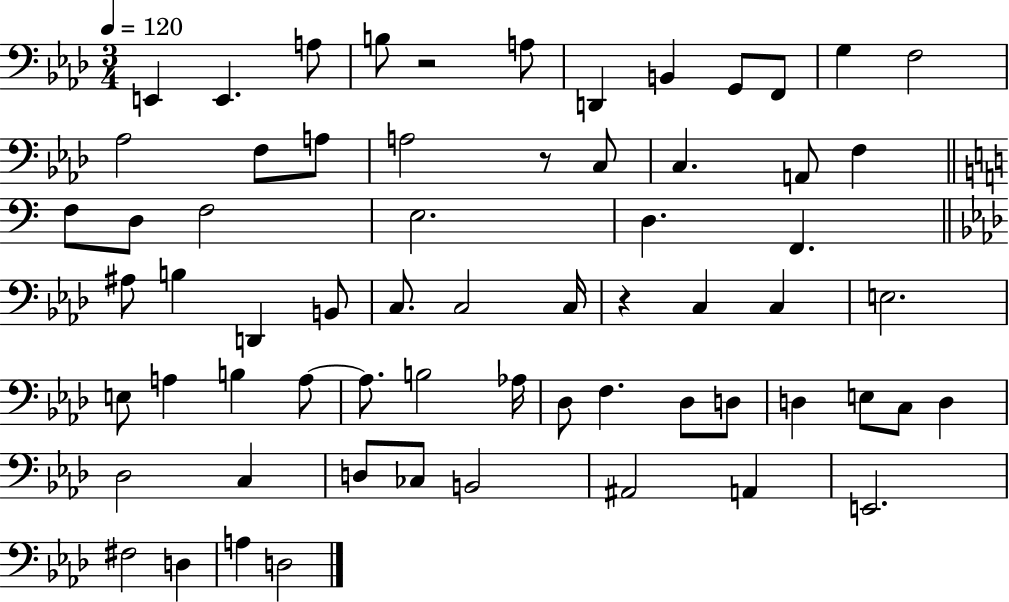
X:1
T:
M:3/4
L:1/8
Q:1/4=120
K:Ab clef=bass
=E,,2 =E,,3 =A, | =B, z4 =A, | =D,,2 =B,,2 G,, F,, | G,2 F,4 |
A,4 F, =A, | =A,4 z C, | C,3 =A,, F,2 ||
K:C clef=bass
F, D, F,4 | E,6 | D,3 F,,3 ||
K:Ab clef=bass
^A, =B,2 =D,,2 =B,, | C,3/2 C,4 C,/2 | z2 C,2 C,2 | =E,6 |
=E, =A,2 =B,2 =A,- | =A,3/2 =B,4 _A,/2 | D, F,3 D, =D, | =D,2 =E, C, =D,2 |
D,4 C,2 | =D, _C, =B,,4 | ^A,,4 =A,,2 | =E,,6 |
^F,4 =D,2 | =A,2 =D,4 |]